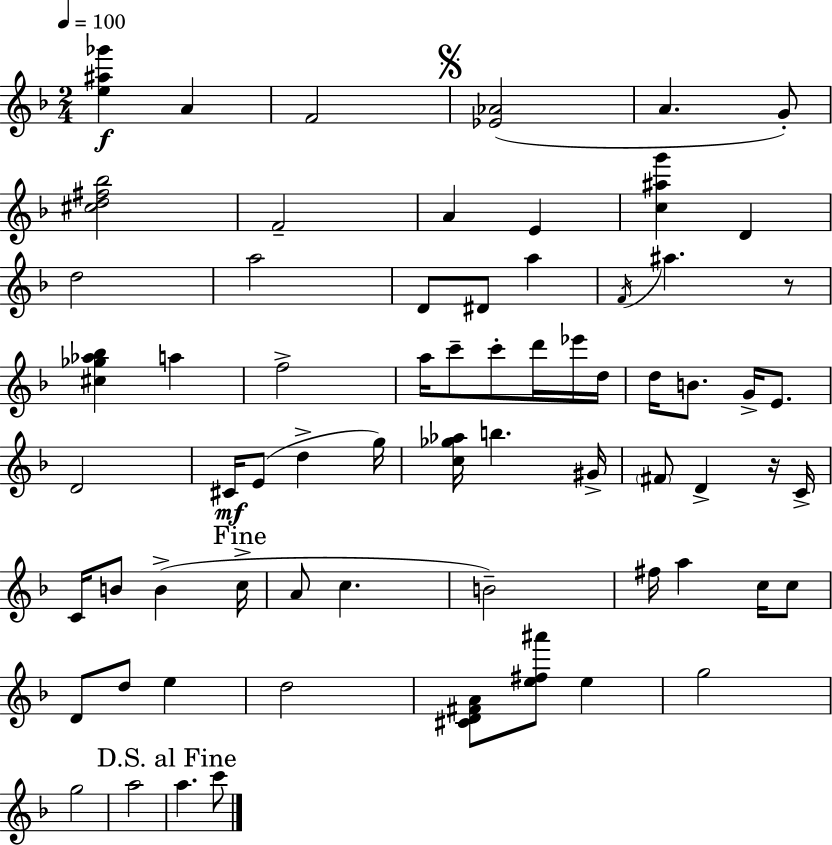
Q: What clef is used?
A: treble